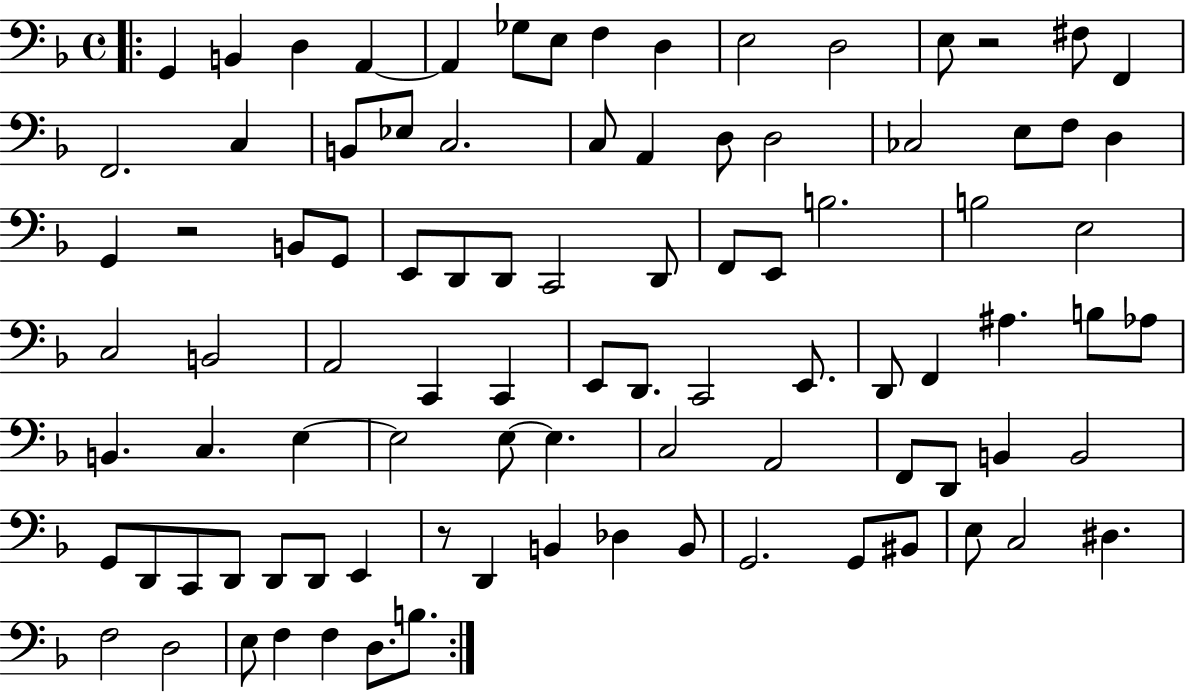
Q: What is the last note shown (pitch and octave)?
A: B3